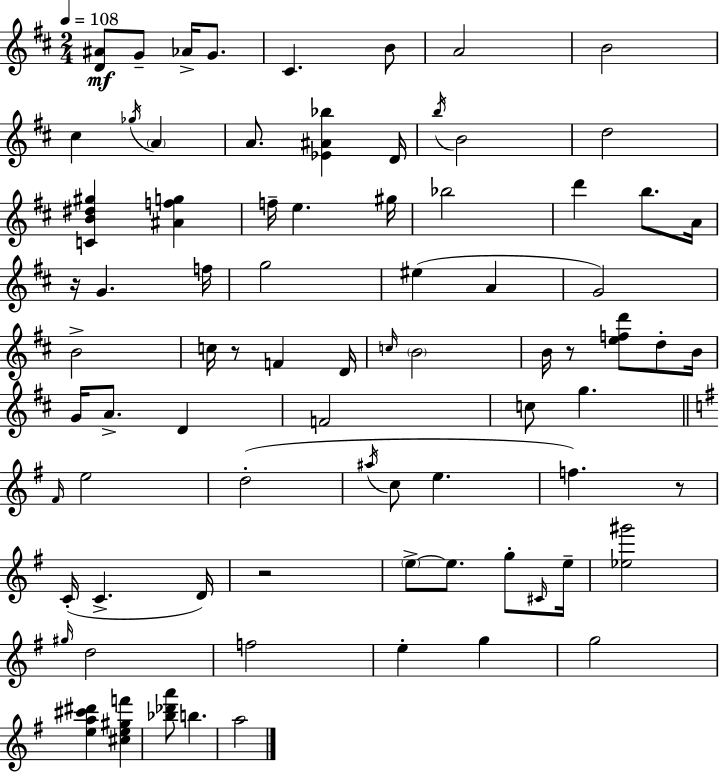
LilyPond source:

{
  \clef treble
  \numericTimeSignature
  \time 2/4
  \key d \major
  \tempo 4 = 108
  <d' ais'>8\mf g'8-- aes'16-> g'8. | cis'4. b'8 | a'2 | b'2 | \break cis''4 \acciaccatura { ges''16 } \parenthesize a'4 | a'8. <ees' ais' bes''>4 d'16 | \acciaccatura { b''16 } b'2 | d''2 | \break <c' b' dis'' gis''>4 <ais' f'' g''>4 | f''16-- e''4. gis''16 | bes''2 | d'''4 b''8. a'16 | \break r16 g'4. f''16 | g''2 | eis''4( a'4 | g'2) | \break b'2-> | c''16 r8 f'4 d'16 | \grace { c''16 } \parenthesize b'2 | b'16 r8 <e'' f'' d'''>8 d''8-. b'16 | \break g'16 a'8.-> d'4 | f'2 | c''8 g''4. | \bar "||" \break \key g \major \grace { fis'16 } e''2 | d''2-.( | \acciaccatura { ais''16 } c''8 e''4. | f''4.) r8 | \break c'16-.( c'4.-> d'16) | r2 | \parenthesize e''8->~ e''8. g''8-. \grace { cis'16 } e''16-- | <ees'' gis'''>2 | \break \grace { gis''16 } d''2 | f''2 | e''4-. g''4 | g''2 | \break <e'' a'' cis''' dis'''>4 <cis'' e'' gis'' f'''>4 | <bes'' des''' a'''>8 b''4. | a''2 | \bar "|."
}